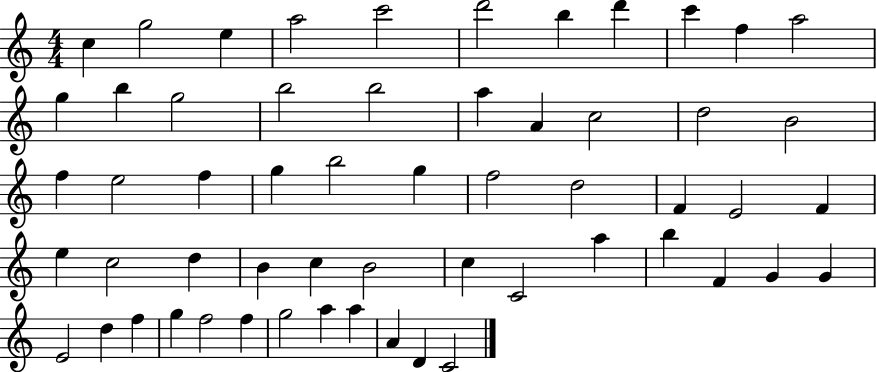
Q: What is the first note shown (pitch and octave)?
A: C5